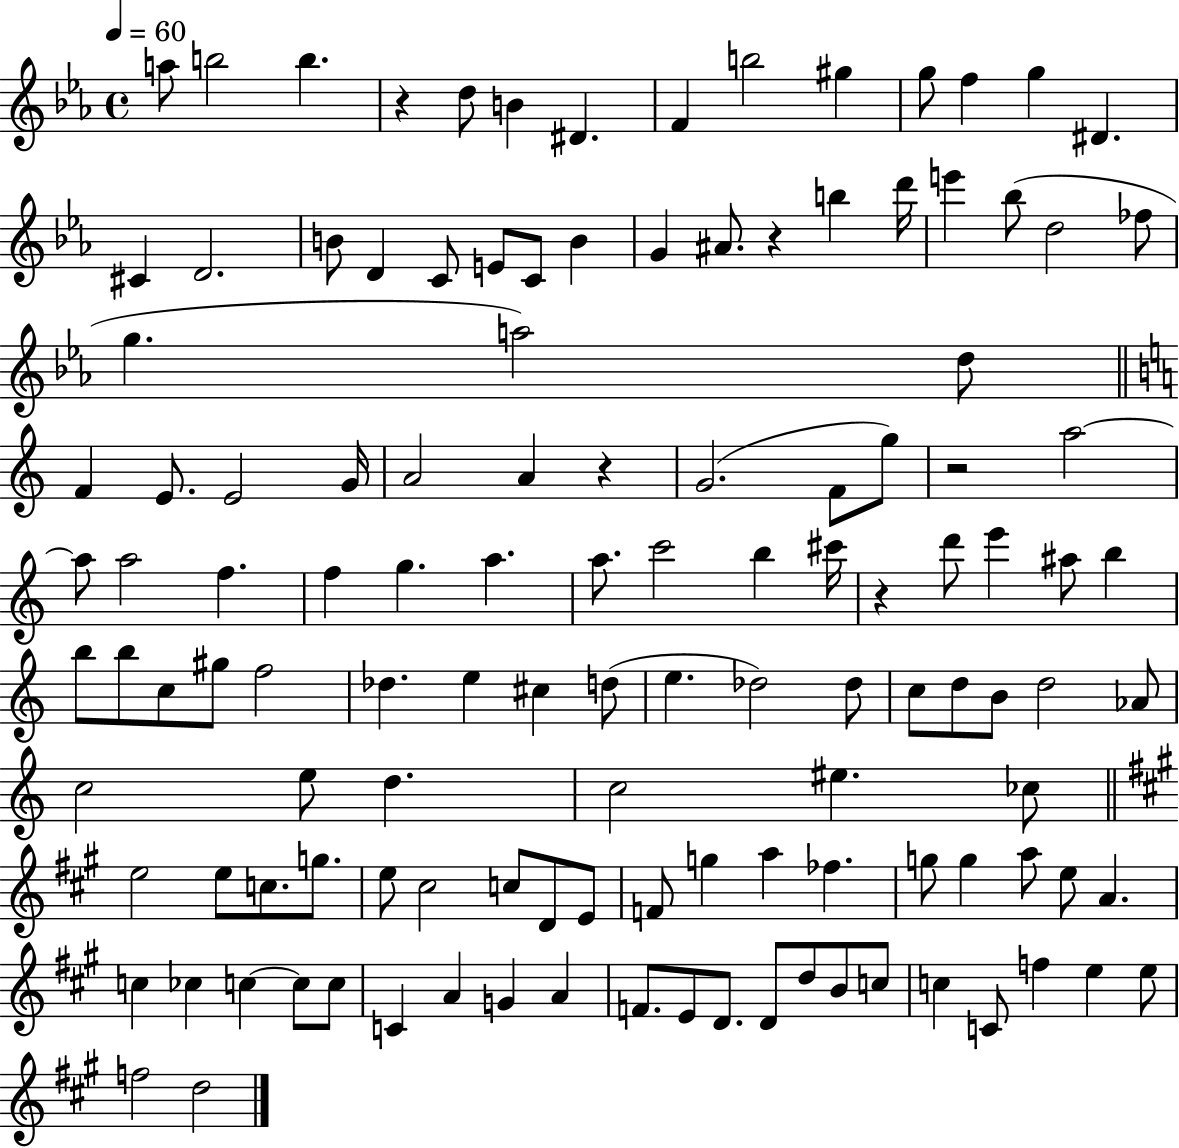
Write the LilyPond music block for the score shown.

{
  \clef treble
  \time 4/4
  \defaultTimeSignature
  \key ees \major
  \tempo 4 = 60
  a''8 b''2 b''4. | r4 d''8 b'4 dis'4. | f'4 b''2 gis''4 | g''8 f''4 g''4 dis'4. | \break cis'4 d'2. | b'8 d'4 c'8 e'8 c'8 b'4 | g'4 ais'8. r4 b''4 d'''16 | e'''4 bes''8( d''2 fes''8 | \break g''4. a''2) d''8 | \bar "||" \break \key c \major f'4 e'8. e'2 g'16 | a'2 a'4 r4 | g'2.( f'8 g''8) | r2 a''2~ | \break a''8 a''2 f''4. | f''4 g''4. a''4. | a''8. c'''2 b''4 cis'''16 | r4 d'''8 e'''4 ais''8 b''4 | \break b''8 b''8 c''8 gis''8 f''2 | des''4. e''4 cis''4 d''8( | e''4. des''2) des''8 | c''8 d''8 b'8 d''2 aes'8 | \break c''2 e''8 d''4. | c''2 eis''4. ces''8 | \bar "||" \break \key a \major e''2 e''8 c''8. g''8. | e''8 cis''2 c''8 d'8 e'8 | f'8 g''4 a''4 fes''4. | g''8 g''4 a''8 e''8 a'4. | \break c''4 ces''4 c''4~ c''8 c''8 | c'4 a'4 g'4 a'4 | f'8. e'8 d'8. d'8 d''8 b'8 c''8 | c''4 c'8 f''4 e''4 e''8 | \break f''2 d''2 | \bar "|."
}